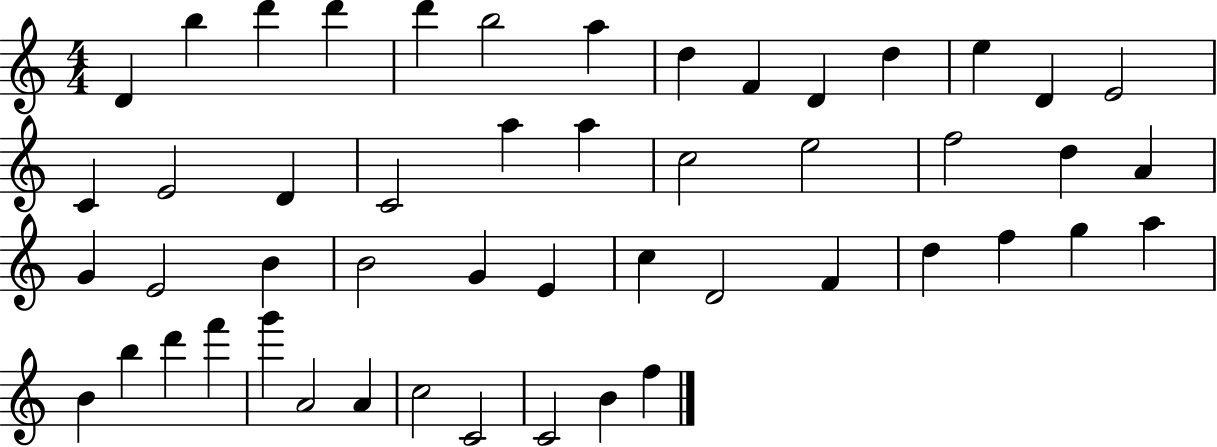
{
  \clef treble
  \numericTimeSignature
  \time 4/4
  \key c \major
  d'4 b''4 d'''4 d'''4 | d'''4 b''2 a''4 | d''4 f'4 d'4 d''4 | e''4 d'4 e'2 | \break c'4 e'2 d'4 | c'2 a''4 a''4 | c''2 e''2 | f''2 d''4 a'4 | \break g'4 e'2 b'4 | b'2 g'4 e'4 | c''4 d'2 f'4 | d''4 f''4 g''4 a''4 | \break b'4 b''4 d'''4 f'''4 | g'''4 a'2 a'4 | c''2 c'2 | c'2 b'4 f''4 | \break \bar "|."
}